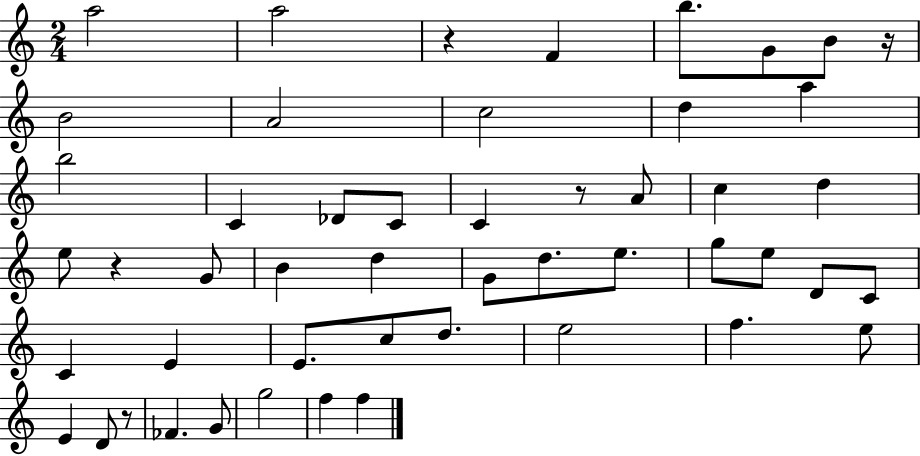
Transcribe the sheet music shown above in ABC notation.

X:1
T:
M:2/4
L:1/8
K:C
a4 | a4 | z2 F2 | b3/2 G B z/2 |
B4 | A4 | c4 | d2 a2 |
b4 | C2 _D C | C2 z A | c2 d2 |
e z2 G | B2 d2 | G d3/2 e3/2 | g e D C |
C2 E2 | E3/2 c d3/2 | e4 | f3 e |
E2 D z | _F3 G | g4 | f2 f2 |]